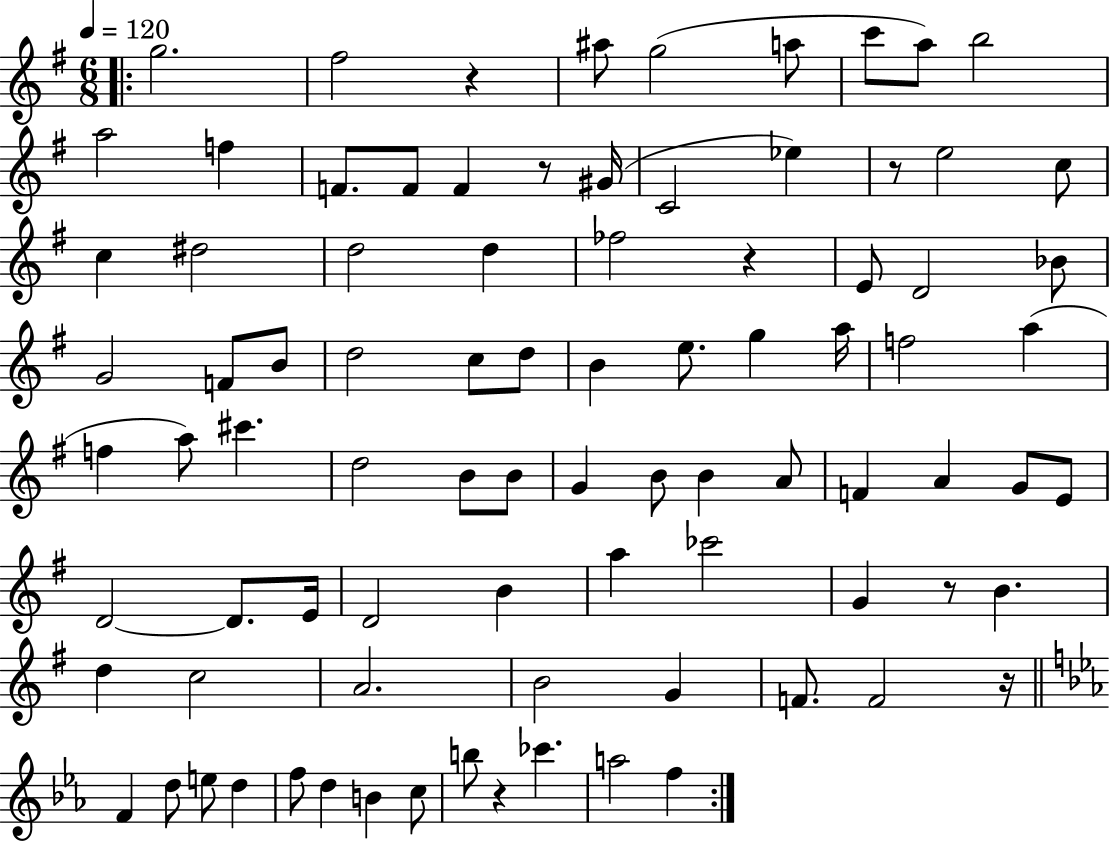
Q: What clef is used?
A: treble